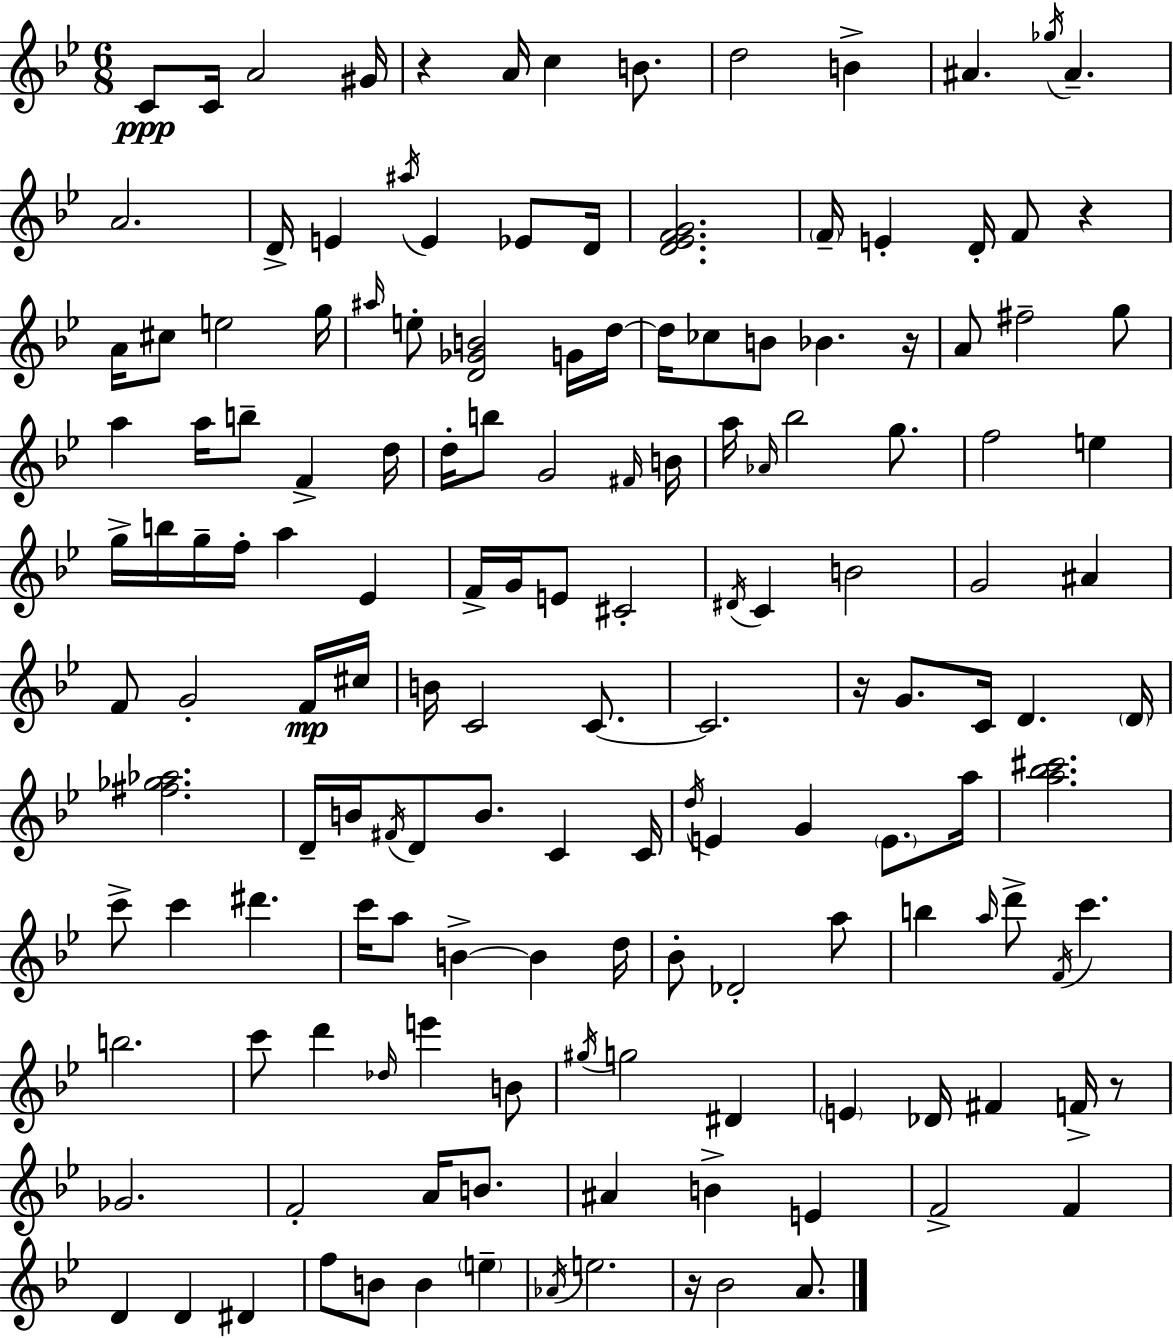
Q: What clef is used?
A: treble